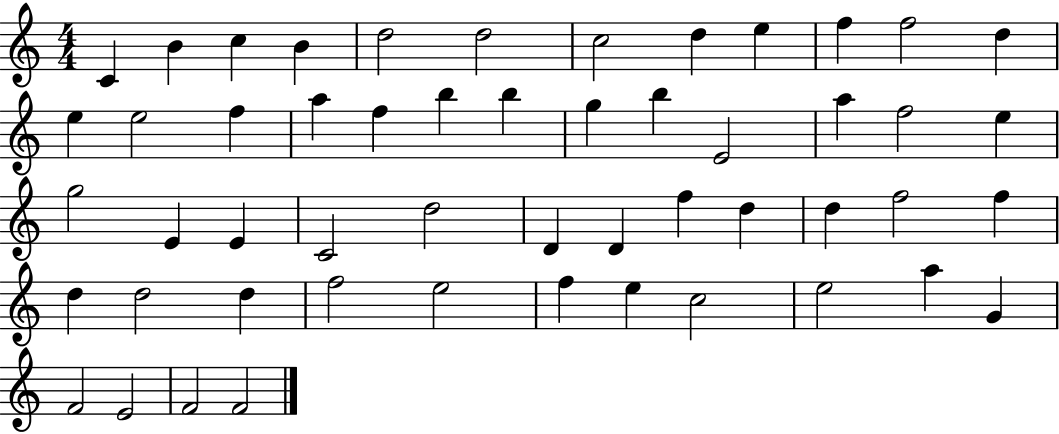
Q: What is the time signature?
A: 4/4